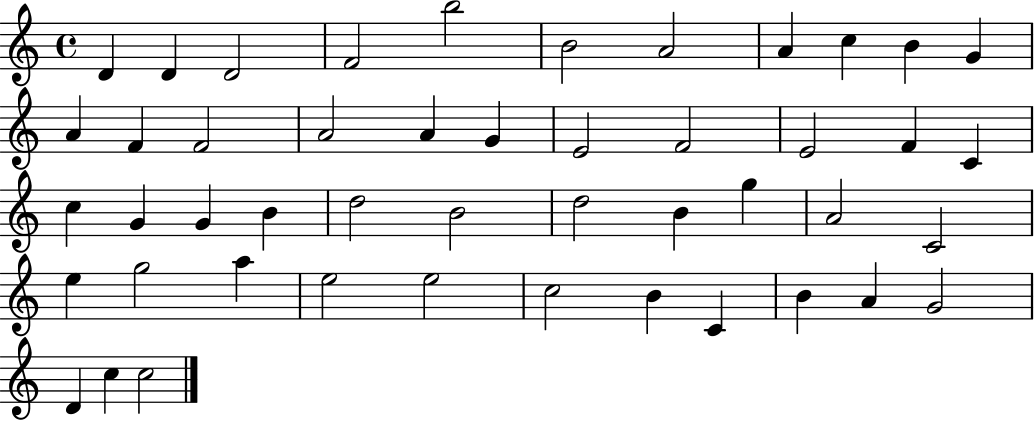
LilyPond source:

{
  \clef treble
  \time 4/4
  \defaultTimeSignature
  \key c \major
  d'4 d'4 d'2 | f'2 b''2 | b'2 a'2 | a'4 c''4 b'4 g'4 | \break a'4 f'4 f'2 | a'2 a'4 g'4 | e'2 f'2 | e'2 f'4 c'4 | \break c''4 g'4 g'4 b'4 | d''2 b'2 | d''2 b'4 g''4 | a'2 c'2 | \break e''4 g''2 a''4 | e''2 e''2 | c''2 b'4 c'4 | b'4 a'4 g'2 | \break d'4 c''4 c''2 | \bar "|."
}